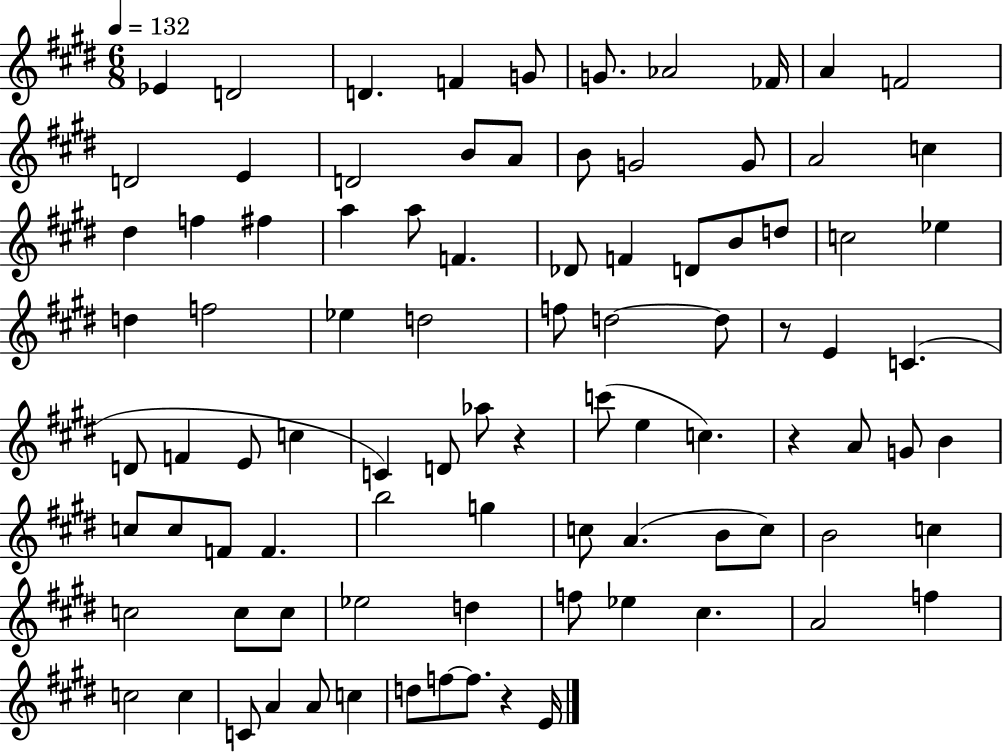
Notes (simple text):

Eb4/q D4/h D4/q. F4/q G4/e G4/e. Ab4/h Fb4/s A4/q F4/h D4/h E4/q D4/h B4/e A4/e B4/e G4/h G4/e A4/h C5/q D#5/q F5/q F#5/q A5/q A5/e F4/q. Db4/e F4/q D4/e B4/e D5/e C5/h Eb5/q D5/q F5/h Eb5/q D5/h F5/e D5/h D5/e R/e E4/q C4/q. D4/e F4/q E4/e C5/q C4/q D4/e Ab5/e R/q C6/e E5/q C5/q. R/q A4/e G4/e B4/q C5/e C5/e F4/e F4/q. B5/h G5/q C5/e A4/q. B4/e C5/e B4/h C5/q C5/h C5/e C5/e Eb5/h D5/q F5/e Eb5/q C#5/q. A4/h F5/q C5/h C5/q C4/e A4/q A4/e C5/q D5/e F5/e F5/e. R/q E4/s